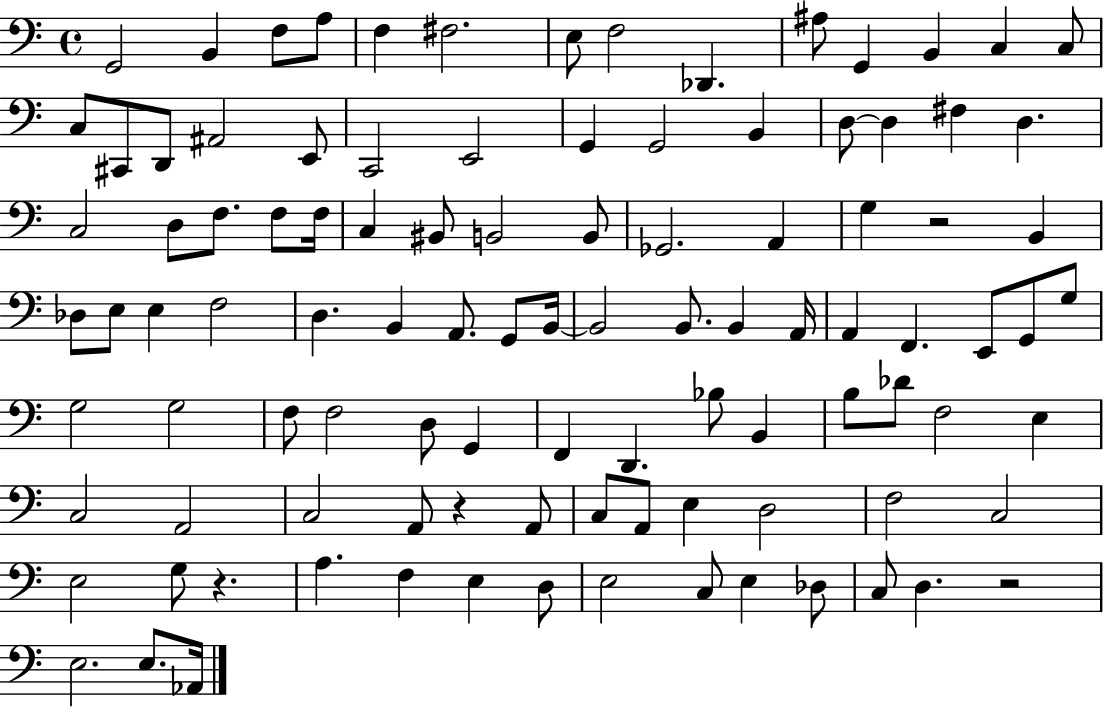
{
  \clef bass
  \time 4/4
  \defaultTimeSignature
  \key c \major
  g,2 b,4 f8 a8 | f4 fis2. | e8 f2 des,4. | ais8 g,4 b,4 c4 c8 | \break c8 cis,8 d,8 ais,2 e,8 | c,2 e,2 | g,4 g,2 b,4 | d8~ d4 fis4 d4. | \break c2 d8 f8. f8 f16 | c4 bis,8 b,2 b,8 | ges,2. a,4 | g4 r2 b,4 | \break des8 e8 e4 f2 | d4. b,4 a,8. g,8 b,16~ | b,2 b,8. b,4 a,16 | a,4 f,4. e,8 g,8 g8 | \break g2 g2 | f8 f2 d8 g,4 | f,4 d,4. bes8 b,4 | b8 des'8 f2 e4 | \break c2 a,2 | c2 a,8 r4 a,8 | c8 a,8 e4 d2 | f2 c2 | \break e2 g8 r4. | a4. f4 e4 d8 | e2 c8 e4 des8 | c8 d4. r2 | \break e2. e8. aes,16 | \bar "|."
}